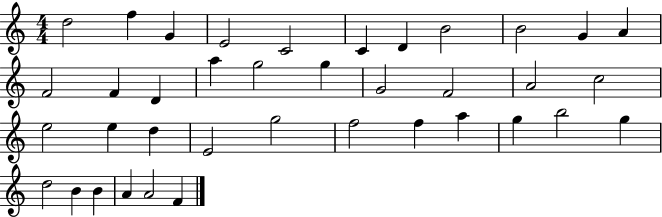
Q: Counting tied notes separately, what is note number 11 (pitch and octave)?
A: A4